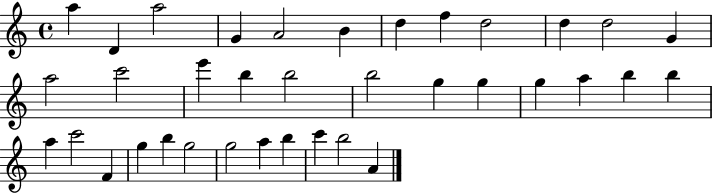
{
  \clef treble
  \time 4/4
  \defaultTimeSignature
  \key c \major
  a''4 d'4 a''2 | g'4 a'2 b'4 | d''4 f''4 d''2 | d''4 d''2 g'4 | \break a''2 c'''2 | e'''4 b''4 b''2 | b''2 g''4 g''4 | g''4 a''4 b''4 b''4 | \break a''4 c'''2 f'4 | g''4 b''4 g''2 | g''2 a''4 b''4 | c'''4 b''2 a'4 | \break \bar "|."
}